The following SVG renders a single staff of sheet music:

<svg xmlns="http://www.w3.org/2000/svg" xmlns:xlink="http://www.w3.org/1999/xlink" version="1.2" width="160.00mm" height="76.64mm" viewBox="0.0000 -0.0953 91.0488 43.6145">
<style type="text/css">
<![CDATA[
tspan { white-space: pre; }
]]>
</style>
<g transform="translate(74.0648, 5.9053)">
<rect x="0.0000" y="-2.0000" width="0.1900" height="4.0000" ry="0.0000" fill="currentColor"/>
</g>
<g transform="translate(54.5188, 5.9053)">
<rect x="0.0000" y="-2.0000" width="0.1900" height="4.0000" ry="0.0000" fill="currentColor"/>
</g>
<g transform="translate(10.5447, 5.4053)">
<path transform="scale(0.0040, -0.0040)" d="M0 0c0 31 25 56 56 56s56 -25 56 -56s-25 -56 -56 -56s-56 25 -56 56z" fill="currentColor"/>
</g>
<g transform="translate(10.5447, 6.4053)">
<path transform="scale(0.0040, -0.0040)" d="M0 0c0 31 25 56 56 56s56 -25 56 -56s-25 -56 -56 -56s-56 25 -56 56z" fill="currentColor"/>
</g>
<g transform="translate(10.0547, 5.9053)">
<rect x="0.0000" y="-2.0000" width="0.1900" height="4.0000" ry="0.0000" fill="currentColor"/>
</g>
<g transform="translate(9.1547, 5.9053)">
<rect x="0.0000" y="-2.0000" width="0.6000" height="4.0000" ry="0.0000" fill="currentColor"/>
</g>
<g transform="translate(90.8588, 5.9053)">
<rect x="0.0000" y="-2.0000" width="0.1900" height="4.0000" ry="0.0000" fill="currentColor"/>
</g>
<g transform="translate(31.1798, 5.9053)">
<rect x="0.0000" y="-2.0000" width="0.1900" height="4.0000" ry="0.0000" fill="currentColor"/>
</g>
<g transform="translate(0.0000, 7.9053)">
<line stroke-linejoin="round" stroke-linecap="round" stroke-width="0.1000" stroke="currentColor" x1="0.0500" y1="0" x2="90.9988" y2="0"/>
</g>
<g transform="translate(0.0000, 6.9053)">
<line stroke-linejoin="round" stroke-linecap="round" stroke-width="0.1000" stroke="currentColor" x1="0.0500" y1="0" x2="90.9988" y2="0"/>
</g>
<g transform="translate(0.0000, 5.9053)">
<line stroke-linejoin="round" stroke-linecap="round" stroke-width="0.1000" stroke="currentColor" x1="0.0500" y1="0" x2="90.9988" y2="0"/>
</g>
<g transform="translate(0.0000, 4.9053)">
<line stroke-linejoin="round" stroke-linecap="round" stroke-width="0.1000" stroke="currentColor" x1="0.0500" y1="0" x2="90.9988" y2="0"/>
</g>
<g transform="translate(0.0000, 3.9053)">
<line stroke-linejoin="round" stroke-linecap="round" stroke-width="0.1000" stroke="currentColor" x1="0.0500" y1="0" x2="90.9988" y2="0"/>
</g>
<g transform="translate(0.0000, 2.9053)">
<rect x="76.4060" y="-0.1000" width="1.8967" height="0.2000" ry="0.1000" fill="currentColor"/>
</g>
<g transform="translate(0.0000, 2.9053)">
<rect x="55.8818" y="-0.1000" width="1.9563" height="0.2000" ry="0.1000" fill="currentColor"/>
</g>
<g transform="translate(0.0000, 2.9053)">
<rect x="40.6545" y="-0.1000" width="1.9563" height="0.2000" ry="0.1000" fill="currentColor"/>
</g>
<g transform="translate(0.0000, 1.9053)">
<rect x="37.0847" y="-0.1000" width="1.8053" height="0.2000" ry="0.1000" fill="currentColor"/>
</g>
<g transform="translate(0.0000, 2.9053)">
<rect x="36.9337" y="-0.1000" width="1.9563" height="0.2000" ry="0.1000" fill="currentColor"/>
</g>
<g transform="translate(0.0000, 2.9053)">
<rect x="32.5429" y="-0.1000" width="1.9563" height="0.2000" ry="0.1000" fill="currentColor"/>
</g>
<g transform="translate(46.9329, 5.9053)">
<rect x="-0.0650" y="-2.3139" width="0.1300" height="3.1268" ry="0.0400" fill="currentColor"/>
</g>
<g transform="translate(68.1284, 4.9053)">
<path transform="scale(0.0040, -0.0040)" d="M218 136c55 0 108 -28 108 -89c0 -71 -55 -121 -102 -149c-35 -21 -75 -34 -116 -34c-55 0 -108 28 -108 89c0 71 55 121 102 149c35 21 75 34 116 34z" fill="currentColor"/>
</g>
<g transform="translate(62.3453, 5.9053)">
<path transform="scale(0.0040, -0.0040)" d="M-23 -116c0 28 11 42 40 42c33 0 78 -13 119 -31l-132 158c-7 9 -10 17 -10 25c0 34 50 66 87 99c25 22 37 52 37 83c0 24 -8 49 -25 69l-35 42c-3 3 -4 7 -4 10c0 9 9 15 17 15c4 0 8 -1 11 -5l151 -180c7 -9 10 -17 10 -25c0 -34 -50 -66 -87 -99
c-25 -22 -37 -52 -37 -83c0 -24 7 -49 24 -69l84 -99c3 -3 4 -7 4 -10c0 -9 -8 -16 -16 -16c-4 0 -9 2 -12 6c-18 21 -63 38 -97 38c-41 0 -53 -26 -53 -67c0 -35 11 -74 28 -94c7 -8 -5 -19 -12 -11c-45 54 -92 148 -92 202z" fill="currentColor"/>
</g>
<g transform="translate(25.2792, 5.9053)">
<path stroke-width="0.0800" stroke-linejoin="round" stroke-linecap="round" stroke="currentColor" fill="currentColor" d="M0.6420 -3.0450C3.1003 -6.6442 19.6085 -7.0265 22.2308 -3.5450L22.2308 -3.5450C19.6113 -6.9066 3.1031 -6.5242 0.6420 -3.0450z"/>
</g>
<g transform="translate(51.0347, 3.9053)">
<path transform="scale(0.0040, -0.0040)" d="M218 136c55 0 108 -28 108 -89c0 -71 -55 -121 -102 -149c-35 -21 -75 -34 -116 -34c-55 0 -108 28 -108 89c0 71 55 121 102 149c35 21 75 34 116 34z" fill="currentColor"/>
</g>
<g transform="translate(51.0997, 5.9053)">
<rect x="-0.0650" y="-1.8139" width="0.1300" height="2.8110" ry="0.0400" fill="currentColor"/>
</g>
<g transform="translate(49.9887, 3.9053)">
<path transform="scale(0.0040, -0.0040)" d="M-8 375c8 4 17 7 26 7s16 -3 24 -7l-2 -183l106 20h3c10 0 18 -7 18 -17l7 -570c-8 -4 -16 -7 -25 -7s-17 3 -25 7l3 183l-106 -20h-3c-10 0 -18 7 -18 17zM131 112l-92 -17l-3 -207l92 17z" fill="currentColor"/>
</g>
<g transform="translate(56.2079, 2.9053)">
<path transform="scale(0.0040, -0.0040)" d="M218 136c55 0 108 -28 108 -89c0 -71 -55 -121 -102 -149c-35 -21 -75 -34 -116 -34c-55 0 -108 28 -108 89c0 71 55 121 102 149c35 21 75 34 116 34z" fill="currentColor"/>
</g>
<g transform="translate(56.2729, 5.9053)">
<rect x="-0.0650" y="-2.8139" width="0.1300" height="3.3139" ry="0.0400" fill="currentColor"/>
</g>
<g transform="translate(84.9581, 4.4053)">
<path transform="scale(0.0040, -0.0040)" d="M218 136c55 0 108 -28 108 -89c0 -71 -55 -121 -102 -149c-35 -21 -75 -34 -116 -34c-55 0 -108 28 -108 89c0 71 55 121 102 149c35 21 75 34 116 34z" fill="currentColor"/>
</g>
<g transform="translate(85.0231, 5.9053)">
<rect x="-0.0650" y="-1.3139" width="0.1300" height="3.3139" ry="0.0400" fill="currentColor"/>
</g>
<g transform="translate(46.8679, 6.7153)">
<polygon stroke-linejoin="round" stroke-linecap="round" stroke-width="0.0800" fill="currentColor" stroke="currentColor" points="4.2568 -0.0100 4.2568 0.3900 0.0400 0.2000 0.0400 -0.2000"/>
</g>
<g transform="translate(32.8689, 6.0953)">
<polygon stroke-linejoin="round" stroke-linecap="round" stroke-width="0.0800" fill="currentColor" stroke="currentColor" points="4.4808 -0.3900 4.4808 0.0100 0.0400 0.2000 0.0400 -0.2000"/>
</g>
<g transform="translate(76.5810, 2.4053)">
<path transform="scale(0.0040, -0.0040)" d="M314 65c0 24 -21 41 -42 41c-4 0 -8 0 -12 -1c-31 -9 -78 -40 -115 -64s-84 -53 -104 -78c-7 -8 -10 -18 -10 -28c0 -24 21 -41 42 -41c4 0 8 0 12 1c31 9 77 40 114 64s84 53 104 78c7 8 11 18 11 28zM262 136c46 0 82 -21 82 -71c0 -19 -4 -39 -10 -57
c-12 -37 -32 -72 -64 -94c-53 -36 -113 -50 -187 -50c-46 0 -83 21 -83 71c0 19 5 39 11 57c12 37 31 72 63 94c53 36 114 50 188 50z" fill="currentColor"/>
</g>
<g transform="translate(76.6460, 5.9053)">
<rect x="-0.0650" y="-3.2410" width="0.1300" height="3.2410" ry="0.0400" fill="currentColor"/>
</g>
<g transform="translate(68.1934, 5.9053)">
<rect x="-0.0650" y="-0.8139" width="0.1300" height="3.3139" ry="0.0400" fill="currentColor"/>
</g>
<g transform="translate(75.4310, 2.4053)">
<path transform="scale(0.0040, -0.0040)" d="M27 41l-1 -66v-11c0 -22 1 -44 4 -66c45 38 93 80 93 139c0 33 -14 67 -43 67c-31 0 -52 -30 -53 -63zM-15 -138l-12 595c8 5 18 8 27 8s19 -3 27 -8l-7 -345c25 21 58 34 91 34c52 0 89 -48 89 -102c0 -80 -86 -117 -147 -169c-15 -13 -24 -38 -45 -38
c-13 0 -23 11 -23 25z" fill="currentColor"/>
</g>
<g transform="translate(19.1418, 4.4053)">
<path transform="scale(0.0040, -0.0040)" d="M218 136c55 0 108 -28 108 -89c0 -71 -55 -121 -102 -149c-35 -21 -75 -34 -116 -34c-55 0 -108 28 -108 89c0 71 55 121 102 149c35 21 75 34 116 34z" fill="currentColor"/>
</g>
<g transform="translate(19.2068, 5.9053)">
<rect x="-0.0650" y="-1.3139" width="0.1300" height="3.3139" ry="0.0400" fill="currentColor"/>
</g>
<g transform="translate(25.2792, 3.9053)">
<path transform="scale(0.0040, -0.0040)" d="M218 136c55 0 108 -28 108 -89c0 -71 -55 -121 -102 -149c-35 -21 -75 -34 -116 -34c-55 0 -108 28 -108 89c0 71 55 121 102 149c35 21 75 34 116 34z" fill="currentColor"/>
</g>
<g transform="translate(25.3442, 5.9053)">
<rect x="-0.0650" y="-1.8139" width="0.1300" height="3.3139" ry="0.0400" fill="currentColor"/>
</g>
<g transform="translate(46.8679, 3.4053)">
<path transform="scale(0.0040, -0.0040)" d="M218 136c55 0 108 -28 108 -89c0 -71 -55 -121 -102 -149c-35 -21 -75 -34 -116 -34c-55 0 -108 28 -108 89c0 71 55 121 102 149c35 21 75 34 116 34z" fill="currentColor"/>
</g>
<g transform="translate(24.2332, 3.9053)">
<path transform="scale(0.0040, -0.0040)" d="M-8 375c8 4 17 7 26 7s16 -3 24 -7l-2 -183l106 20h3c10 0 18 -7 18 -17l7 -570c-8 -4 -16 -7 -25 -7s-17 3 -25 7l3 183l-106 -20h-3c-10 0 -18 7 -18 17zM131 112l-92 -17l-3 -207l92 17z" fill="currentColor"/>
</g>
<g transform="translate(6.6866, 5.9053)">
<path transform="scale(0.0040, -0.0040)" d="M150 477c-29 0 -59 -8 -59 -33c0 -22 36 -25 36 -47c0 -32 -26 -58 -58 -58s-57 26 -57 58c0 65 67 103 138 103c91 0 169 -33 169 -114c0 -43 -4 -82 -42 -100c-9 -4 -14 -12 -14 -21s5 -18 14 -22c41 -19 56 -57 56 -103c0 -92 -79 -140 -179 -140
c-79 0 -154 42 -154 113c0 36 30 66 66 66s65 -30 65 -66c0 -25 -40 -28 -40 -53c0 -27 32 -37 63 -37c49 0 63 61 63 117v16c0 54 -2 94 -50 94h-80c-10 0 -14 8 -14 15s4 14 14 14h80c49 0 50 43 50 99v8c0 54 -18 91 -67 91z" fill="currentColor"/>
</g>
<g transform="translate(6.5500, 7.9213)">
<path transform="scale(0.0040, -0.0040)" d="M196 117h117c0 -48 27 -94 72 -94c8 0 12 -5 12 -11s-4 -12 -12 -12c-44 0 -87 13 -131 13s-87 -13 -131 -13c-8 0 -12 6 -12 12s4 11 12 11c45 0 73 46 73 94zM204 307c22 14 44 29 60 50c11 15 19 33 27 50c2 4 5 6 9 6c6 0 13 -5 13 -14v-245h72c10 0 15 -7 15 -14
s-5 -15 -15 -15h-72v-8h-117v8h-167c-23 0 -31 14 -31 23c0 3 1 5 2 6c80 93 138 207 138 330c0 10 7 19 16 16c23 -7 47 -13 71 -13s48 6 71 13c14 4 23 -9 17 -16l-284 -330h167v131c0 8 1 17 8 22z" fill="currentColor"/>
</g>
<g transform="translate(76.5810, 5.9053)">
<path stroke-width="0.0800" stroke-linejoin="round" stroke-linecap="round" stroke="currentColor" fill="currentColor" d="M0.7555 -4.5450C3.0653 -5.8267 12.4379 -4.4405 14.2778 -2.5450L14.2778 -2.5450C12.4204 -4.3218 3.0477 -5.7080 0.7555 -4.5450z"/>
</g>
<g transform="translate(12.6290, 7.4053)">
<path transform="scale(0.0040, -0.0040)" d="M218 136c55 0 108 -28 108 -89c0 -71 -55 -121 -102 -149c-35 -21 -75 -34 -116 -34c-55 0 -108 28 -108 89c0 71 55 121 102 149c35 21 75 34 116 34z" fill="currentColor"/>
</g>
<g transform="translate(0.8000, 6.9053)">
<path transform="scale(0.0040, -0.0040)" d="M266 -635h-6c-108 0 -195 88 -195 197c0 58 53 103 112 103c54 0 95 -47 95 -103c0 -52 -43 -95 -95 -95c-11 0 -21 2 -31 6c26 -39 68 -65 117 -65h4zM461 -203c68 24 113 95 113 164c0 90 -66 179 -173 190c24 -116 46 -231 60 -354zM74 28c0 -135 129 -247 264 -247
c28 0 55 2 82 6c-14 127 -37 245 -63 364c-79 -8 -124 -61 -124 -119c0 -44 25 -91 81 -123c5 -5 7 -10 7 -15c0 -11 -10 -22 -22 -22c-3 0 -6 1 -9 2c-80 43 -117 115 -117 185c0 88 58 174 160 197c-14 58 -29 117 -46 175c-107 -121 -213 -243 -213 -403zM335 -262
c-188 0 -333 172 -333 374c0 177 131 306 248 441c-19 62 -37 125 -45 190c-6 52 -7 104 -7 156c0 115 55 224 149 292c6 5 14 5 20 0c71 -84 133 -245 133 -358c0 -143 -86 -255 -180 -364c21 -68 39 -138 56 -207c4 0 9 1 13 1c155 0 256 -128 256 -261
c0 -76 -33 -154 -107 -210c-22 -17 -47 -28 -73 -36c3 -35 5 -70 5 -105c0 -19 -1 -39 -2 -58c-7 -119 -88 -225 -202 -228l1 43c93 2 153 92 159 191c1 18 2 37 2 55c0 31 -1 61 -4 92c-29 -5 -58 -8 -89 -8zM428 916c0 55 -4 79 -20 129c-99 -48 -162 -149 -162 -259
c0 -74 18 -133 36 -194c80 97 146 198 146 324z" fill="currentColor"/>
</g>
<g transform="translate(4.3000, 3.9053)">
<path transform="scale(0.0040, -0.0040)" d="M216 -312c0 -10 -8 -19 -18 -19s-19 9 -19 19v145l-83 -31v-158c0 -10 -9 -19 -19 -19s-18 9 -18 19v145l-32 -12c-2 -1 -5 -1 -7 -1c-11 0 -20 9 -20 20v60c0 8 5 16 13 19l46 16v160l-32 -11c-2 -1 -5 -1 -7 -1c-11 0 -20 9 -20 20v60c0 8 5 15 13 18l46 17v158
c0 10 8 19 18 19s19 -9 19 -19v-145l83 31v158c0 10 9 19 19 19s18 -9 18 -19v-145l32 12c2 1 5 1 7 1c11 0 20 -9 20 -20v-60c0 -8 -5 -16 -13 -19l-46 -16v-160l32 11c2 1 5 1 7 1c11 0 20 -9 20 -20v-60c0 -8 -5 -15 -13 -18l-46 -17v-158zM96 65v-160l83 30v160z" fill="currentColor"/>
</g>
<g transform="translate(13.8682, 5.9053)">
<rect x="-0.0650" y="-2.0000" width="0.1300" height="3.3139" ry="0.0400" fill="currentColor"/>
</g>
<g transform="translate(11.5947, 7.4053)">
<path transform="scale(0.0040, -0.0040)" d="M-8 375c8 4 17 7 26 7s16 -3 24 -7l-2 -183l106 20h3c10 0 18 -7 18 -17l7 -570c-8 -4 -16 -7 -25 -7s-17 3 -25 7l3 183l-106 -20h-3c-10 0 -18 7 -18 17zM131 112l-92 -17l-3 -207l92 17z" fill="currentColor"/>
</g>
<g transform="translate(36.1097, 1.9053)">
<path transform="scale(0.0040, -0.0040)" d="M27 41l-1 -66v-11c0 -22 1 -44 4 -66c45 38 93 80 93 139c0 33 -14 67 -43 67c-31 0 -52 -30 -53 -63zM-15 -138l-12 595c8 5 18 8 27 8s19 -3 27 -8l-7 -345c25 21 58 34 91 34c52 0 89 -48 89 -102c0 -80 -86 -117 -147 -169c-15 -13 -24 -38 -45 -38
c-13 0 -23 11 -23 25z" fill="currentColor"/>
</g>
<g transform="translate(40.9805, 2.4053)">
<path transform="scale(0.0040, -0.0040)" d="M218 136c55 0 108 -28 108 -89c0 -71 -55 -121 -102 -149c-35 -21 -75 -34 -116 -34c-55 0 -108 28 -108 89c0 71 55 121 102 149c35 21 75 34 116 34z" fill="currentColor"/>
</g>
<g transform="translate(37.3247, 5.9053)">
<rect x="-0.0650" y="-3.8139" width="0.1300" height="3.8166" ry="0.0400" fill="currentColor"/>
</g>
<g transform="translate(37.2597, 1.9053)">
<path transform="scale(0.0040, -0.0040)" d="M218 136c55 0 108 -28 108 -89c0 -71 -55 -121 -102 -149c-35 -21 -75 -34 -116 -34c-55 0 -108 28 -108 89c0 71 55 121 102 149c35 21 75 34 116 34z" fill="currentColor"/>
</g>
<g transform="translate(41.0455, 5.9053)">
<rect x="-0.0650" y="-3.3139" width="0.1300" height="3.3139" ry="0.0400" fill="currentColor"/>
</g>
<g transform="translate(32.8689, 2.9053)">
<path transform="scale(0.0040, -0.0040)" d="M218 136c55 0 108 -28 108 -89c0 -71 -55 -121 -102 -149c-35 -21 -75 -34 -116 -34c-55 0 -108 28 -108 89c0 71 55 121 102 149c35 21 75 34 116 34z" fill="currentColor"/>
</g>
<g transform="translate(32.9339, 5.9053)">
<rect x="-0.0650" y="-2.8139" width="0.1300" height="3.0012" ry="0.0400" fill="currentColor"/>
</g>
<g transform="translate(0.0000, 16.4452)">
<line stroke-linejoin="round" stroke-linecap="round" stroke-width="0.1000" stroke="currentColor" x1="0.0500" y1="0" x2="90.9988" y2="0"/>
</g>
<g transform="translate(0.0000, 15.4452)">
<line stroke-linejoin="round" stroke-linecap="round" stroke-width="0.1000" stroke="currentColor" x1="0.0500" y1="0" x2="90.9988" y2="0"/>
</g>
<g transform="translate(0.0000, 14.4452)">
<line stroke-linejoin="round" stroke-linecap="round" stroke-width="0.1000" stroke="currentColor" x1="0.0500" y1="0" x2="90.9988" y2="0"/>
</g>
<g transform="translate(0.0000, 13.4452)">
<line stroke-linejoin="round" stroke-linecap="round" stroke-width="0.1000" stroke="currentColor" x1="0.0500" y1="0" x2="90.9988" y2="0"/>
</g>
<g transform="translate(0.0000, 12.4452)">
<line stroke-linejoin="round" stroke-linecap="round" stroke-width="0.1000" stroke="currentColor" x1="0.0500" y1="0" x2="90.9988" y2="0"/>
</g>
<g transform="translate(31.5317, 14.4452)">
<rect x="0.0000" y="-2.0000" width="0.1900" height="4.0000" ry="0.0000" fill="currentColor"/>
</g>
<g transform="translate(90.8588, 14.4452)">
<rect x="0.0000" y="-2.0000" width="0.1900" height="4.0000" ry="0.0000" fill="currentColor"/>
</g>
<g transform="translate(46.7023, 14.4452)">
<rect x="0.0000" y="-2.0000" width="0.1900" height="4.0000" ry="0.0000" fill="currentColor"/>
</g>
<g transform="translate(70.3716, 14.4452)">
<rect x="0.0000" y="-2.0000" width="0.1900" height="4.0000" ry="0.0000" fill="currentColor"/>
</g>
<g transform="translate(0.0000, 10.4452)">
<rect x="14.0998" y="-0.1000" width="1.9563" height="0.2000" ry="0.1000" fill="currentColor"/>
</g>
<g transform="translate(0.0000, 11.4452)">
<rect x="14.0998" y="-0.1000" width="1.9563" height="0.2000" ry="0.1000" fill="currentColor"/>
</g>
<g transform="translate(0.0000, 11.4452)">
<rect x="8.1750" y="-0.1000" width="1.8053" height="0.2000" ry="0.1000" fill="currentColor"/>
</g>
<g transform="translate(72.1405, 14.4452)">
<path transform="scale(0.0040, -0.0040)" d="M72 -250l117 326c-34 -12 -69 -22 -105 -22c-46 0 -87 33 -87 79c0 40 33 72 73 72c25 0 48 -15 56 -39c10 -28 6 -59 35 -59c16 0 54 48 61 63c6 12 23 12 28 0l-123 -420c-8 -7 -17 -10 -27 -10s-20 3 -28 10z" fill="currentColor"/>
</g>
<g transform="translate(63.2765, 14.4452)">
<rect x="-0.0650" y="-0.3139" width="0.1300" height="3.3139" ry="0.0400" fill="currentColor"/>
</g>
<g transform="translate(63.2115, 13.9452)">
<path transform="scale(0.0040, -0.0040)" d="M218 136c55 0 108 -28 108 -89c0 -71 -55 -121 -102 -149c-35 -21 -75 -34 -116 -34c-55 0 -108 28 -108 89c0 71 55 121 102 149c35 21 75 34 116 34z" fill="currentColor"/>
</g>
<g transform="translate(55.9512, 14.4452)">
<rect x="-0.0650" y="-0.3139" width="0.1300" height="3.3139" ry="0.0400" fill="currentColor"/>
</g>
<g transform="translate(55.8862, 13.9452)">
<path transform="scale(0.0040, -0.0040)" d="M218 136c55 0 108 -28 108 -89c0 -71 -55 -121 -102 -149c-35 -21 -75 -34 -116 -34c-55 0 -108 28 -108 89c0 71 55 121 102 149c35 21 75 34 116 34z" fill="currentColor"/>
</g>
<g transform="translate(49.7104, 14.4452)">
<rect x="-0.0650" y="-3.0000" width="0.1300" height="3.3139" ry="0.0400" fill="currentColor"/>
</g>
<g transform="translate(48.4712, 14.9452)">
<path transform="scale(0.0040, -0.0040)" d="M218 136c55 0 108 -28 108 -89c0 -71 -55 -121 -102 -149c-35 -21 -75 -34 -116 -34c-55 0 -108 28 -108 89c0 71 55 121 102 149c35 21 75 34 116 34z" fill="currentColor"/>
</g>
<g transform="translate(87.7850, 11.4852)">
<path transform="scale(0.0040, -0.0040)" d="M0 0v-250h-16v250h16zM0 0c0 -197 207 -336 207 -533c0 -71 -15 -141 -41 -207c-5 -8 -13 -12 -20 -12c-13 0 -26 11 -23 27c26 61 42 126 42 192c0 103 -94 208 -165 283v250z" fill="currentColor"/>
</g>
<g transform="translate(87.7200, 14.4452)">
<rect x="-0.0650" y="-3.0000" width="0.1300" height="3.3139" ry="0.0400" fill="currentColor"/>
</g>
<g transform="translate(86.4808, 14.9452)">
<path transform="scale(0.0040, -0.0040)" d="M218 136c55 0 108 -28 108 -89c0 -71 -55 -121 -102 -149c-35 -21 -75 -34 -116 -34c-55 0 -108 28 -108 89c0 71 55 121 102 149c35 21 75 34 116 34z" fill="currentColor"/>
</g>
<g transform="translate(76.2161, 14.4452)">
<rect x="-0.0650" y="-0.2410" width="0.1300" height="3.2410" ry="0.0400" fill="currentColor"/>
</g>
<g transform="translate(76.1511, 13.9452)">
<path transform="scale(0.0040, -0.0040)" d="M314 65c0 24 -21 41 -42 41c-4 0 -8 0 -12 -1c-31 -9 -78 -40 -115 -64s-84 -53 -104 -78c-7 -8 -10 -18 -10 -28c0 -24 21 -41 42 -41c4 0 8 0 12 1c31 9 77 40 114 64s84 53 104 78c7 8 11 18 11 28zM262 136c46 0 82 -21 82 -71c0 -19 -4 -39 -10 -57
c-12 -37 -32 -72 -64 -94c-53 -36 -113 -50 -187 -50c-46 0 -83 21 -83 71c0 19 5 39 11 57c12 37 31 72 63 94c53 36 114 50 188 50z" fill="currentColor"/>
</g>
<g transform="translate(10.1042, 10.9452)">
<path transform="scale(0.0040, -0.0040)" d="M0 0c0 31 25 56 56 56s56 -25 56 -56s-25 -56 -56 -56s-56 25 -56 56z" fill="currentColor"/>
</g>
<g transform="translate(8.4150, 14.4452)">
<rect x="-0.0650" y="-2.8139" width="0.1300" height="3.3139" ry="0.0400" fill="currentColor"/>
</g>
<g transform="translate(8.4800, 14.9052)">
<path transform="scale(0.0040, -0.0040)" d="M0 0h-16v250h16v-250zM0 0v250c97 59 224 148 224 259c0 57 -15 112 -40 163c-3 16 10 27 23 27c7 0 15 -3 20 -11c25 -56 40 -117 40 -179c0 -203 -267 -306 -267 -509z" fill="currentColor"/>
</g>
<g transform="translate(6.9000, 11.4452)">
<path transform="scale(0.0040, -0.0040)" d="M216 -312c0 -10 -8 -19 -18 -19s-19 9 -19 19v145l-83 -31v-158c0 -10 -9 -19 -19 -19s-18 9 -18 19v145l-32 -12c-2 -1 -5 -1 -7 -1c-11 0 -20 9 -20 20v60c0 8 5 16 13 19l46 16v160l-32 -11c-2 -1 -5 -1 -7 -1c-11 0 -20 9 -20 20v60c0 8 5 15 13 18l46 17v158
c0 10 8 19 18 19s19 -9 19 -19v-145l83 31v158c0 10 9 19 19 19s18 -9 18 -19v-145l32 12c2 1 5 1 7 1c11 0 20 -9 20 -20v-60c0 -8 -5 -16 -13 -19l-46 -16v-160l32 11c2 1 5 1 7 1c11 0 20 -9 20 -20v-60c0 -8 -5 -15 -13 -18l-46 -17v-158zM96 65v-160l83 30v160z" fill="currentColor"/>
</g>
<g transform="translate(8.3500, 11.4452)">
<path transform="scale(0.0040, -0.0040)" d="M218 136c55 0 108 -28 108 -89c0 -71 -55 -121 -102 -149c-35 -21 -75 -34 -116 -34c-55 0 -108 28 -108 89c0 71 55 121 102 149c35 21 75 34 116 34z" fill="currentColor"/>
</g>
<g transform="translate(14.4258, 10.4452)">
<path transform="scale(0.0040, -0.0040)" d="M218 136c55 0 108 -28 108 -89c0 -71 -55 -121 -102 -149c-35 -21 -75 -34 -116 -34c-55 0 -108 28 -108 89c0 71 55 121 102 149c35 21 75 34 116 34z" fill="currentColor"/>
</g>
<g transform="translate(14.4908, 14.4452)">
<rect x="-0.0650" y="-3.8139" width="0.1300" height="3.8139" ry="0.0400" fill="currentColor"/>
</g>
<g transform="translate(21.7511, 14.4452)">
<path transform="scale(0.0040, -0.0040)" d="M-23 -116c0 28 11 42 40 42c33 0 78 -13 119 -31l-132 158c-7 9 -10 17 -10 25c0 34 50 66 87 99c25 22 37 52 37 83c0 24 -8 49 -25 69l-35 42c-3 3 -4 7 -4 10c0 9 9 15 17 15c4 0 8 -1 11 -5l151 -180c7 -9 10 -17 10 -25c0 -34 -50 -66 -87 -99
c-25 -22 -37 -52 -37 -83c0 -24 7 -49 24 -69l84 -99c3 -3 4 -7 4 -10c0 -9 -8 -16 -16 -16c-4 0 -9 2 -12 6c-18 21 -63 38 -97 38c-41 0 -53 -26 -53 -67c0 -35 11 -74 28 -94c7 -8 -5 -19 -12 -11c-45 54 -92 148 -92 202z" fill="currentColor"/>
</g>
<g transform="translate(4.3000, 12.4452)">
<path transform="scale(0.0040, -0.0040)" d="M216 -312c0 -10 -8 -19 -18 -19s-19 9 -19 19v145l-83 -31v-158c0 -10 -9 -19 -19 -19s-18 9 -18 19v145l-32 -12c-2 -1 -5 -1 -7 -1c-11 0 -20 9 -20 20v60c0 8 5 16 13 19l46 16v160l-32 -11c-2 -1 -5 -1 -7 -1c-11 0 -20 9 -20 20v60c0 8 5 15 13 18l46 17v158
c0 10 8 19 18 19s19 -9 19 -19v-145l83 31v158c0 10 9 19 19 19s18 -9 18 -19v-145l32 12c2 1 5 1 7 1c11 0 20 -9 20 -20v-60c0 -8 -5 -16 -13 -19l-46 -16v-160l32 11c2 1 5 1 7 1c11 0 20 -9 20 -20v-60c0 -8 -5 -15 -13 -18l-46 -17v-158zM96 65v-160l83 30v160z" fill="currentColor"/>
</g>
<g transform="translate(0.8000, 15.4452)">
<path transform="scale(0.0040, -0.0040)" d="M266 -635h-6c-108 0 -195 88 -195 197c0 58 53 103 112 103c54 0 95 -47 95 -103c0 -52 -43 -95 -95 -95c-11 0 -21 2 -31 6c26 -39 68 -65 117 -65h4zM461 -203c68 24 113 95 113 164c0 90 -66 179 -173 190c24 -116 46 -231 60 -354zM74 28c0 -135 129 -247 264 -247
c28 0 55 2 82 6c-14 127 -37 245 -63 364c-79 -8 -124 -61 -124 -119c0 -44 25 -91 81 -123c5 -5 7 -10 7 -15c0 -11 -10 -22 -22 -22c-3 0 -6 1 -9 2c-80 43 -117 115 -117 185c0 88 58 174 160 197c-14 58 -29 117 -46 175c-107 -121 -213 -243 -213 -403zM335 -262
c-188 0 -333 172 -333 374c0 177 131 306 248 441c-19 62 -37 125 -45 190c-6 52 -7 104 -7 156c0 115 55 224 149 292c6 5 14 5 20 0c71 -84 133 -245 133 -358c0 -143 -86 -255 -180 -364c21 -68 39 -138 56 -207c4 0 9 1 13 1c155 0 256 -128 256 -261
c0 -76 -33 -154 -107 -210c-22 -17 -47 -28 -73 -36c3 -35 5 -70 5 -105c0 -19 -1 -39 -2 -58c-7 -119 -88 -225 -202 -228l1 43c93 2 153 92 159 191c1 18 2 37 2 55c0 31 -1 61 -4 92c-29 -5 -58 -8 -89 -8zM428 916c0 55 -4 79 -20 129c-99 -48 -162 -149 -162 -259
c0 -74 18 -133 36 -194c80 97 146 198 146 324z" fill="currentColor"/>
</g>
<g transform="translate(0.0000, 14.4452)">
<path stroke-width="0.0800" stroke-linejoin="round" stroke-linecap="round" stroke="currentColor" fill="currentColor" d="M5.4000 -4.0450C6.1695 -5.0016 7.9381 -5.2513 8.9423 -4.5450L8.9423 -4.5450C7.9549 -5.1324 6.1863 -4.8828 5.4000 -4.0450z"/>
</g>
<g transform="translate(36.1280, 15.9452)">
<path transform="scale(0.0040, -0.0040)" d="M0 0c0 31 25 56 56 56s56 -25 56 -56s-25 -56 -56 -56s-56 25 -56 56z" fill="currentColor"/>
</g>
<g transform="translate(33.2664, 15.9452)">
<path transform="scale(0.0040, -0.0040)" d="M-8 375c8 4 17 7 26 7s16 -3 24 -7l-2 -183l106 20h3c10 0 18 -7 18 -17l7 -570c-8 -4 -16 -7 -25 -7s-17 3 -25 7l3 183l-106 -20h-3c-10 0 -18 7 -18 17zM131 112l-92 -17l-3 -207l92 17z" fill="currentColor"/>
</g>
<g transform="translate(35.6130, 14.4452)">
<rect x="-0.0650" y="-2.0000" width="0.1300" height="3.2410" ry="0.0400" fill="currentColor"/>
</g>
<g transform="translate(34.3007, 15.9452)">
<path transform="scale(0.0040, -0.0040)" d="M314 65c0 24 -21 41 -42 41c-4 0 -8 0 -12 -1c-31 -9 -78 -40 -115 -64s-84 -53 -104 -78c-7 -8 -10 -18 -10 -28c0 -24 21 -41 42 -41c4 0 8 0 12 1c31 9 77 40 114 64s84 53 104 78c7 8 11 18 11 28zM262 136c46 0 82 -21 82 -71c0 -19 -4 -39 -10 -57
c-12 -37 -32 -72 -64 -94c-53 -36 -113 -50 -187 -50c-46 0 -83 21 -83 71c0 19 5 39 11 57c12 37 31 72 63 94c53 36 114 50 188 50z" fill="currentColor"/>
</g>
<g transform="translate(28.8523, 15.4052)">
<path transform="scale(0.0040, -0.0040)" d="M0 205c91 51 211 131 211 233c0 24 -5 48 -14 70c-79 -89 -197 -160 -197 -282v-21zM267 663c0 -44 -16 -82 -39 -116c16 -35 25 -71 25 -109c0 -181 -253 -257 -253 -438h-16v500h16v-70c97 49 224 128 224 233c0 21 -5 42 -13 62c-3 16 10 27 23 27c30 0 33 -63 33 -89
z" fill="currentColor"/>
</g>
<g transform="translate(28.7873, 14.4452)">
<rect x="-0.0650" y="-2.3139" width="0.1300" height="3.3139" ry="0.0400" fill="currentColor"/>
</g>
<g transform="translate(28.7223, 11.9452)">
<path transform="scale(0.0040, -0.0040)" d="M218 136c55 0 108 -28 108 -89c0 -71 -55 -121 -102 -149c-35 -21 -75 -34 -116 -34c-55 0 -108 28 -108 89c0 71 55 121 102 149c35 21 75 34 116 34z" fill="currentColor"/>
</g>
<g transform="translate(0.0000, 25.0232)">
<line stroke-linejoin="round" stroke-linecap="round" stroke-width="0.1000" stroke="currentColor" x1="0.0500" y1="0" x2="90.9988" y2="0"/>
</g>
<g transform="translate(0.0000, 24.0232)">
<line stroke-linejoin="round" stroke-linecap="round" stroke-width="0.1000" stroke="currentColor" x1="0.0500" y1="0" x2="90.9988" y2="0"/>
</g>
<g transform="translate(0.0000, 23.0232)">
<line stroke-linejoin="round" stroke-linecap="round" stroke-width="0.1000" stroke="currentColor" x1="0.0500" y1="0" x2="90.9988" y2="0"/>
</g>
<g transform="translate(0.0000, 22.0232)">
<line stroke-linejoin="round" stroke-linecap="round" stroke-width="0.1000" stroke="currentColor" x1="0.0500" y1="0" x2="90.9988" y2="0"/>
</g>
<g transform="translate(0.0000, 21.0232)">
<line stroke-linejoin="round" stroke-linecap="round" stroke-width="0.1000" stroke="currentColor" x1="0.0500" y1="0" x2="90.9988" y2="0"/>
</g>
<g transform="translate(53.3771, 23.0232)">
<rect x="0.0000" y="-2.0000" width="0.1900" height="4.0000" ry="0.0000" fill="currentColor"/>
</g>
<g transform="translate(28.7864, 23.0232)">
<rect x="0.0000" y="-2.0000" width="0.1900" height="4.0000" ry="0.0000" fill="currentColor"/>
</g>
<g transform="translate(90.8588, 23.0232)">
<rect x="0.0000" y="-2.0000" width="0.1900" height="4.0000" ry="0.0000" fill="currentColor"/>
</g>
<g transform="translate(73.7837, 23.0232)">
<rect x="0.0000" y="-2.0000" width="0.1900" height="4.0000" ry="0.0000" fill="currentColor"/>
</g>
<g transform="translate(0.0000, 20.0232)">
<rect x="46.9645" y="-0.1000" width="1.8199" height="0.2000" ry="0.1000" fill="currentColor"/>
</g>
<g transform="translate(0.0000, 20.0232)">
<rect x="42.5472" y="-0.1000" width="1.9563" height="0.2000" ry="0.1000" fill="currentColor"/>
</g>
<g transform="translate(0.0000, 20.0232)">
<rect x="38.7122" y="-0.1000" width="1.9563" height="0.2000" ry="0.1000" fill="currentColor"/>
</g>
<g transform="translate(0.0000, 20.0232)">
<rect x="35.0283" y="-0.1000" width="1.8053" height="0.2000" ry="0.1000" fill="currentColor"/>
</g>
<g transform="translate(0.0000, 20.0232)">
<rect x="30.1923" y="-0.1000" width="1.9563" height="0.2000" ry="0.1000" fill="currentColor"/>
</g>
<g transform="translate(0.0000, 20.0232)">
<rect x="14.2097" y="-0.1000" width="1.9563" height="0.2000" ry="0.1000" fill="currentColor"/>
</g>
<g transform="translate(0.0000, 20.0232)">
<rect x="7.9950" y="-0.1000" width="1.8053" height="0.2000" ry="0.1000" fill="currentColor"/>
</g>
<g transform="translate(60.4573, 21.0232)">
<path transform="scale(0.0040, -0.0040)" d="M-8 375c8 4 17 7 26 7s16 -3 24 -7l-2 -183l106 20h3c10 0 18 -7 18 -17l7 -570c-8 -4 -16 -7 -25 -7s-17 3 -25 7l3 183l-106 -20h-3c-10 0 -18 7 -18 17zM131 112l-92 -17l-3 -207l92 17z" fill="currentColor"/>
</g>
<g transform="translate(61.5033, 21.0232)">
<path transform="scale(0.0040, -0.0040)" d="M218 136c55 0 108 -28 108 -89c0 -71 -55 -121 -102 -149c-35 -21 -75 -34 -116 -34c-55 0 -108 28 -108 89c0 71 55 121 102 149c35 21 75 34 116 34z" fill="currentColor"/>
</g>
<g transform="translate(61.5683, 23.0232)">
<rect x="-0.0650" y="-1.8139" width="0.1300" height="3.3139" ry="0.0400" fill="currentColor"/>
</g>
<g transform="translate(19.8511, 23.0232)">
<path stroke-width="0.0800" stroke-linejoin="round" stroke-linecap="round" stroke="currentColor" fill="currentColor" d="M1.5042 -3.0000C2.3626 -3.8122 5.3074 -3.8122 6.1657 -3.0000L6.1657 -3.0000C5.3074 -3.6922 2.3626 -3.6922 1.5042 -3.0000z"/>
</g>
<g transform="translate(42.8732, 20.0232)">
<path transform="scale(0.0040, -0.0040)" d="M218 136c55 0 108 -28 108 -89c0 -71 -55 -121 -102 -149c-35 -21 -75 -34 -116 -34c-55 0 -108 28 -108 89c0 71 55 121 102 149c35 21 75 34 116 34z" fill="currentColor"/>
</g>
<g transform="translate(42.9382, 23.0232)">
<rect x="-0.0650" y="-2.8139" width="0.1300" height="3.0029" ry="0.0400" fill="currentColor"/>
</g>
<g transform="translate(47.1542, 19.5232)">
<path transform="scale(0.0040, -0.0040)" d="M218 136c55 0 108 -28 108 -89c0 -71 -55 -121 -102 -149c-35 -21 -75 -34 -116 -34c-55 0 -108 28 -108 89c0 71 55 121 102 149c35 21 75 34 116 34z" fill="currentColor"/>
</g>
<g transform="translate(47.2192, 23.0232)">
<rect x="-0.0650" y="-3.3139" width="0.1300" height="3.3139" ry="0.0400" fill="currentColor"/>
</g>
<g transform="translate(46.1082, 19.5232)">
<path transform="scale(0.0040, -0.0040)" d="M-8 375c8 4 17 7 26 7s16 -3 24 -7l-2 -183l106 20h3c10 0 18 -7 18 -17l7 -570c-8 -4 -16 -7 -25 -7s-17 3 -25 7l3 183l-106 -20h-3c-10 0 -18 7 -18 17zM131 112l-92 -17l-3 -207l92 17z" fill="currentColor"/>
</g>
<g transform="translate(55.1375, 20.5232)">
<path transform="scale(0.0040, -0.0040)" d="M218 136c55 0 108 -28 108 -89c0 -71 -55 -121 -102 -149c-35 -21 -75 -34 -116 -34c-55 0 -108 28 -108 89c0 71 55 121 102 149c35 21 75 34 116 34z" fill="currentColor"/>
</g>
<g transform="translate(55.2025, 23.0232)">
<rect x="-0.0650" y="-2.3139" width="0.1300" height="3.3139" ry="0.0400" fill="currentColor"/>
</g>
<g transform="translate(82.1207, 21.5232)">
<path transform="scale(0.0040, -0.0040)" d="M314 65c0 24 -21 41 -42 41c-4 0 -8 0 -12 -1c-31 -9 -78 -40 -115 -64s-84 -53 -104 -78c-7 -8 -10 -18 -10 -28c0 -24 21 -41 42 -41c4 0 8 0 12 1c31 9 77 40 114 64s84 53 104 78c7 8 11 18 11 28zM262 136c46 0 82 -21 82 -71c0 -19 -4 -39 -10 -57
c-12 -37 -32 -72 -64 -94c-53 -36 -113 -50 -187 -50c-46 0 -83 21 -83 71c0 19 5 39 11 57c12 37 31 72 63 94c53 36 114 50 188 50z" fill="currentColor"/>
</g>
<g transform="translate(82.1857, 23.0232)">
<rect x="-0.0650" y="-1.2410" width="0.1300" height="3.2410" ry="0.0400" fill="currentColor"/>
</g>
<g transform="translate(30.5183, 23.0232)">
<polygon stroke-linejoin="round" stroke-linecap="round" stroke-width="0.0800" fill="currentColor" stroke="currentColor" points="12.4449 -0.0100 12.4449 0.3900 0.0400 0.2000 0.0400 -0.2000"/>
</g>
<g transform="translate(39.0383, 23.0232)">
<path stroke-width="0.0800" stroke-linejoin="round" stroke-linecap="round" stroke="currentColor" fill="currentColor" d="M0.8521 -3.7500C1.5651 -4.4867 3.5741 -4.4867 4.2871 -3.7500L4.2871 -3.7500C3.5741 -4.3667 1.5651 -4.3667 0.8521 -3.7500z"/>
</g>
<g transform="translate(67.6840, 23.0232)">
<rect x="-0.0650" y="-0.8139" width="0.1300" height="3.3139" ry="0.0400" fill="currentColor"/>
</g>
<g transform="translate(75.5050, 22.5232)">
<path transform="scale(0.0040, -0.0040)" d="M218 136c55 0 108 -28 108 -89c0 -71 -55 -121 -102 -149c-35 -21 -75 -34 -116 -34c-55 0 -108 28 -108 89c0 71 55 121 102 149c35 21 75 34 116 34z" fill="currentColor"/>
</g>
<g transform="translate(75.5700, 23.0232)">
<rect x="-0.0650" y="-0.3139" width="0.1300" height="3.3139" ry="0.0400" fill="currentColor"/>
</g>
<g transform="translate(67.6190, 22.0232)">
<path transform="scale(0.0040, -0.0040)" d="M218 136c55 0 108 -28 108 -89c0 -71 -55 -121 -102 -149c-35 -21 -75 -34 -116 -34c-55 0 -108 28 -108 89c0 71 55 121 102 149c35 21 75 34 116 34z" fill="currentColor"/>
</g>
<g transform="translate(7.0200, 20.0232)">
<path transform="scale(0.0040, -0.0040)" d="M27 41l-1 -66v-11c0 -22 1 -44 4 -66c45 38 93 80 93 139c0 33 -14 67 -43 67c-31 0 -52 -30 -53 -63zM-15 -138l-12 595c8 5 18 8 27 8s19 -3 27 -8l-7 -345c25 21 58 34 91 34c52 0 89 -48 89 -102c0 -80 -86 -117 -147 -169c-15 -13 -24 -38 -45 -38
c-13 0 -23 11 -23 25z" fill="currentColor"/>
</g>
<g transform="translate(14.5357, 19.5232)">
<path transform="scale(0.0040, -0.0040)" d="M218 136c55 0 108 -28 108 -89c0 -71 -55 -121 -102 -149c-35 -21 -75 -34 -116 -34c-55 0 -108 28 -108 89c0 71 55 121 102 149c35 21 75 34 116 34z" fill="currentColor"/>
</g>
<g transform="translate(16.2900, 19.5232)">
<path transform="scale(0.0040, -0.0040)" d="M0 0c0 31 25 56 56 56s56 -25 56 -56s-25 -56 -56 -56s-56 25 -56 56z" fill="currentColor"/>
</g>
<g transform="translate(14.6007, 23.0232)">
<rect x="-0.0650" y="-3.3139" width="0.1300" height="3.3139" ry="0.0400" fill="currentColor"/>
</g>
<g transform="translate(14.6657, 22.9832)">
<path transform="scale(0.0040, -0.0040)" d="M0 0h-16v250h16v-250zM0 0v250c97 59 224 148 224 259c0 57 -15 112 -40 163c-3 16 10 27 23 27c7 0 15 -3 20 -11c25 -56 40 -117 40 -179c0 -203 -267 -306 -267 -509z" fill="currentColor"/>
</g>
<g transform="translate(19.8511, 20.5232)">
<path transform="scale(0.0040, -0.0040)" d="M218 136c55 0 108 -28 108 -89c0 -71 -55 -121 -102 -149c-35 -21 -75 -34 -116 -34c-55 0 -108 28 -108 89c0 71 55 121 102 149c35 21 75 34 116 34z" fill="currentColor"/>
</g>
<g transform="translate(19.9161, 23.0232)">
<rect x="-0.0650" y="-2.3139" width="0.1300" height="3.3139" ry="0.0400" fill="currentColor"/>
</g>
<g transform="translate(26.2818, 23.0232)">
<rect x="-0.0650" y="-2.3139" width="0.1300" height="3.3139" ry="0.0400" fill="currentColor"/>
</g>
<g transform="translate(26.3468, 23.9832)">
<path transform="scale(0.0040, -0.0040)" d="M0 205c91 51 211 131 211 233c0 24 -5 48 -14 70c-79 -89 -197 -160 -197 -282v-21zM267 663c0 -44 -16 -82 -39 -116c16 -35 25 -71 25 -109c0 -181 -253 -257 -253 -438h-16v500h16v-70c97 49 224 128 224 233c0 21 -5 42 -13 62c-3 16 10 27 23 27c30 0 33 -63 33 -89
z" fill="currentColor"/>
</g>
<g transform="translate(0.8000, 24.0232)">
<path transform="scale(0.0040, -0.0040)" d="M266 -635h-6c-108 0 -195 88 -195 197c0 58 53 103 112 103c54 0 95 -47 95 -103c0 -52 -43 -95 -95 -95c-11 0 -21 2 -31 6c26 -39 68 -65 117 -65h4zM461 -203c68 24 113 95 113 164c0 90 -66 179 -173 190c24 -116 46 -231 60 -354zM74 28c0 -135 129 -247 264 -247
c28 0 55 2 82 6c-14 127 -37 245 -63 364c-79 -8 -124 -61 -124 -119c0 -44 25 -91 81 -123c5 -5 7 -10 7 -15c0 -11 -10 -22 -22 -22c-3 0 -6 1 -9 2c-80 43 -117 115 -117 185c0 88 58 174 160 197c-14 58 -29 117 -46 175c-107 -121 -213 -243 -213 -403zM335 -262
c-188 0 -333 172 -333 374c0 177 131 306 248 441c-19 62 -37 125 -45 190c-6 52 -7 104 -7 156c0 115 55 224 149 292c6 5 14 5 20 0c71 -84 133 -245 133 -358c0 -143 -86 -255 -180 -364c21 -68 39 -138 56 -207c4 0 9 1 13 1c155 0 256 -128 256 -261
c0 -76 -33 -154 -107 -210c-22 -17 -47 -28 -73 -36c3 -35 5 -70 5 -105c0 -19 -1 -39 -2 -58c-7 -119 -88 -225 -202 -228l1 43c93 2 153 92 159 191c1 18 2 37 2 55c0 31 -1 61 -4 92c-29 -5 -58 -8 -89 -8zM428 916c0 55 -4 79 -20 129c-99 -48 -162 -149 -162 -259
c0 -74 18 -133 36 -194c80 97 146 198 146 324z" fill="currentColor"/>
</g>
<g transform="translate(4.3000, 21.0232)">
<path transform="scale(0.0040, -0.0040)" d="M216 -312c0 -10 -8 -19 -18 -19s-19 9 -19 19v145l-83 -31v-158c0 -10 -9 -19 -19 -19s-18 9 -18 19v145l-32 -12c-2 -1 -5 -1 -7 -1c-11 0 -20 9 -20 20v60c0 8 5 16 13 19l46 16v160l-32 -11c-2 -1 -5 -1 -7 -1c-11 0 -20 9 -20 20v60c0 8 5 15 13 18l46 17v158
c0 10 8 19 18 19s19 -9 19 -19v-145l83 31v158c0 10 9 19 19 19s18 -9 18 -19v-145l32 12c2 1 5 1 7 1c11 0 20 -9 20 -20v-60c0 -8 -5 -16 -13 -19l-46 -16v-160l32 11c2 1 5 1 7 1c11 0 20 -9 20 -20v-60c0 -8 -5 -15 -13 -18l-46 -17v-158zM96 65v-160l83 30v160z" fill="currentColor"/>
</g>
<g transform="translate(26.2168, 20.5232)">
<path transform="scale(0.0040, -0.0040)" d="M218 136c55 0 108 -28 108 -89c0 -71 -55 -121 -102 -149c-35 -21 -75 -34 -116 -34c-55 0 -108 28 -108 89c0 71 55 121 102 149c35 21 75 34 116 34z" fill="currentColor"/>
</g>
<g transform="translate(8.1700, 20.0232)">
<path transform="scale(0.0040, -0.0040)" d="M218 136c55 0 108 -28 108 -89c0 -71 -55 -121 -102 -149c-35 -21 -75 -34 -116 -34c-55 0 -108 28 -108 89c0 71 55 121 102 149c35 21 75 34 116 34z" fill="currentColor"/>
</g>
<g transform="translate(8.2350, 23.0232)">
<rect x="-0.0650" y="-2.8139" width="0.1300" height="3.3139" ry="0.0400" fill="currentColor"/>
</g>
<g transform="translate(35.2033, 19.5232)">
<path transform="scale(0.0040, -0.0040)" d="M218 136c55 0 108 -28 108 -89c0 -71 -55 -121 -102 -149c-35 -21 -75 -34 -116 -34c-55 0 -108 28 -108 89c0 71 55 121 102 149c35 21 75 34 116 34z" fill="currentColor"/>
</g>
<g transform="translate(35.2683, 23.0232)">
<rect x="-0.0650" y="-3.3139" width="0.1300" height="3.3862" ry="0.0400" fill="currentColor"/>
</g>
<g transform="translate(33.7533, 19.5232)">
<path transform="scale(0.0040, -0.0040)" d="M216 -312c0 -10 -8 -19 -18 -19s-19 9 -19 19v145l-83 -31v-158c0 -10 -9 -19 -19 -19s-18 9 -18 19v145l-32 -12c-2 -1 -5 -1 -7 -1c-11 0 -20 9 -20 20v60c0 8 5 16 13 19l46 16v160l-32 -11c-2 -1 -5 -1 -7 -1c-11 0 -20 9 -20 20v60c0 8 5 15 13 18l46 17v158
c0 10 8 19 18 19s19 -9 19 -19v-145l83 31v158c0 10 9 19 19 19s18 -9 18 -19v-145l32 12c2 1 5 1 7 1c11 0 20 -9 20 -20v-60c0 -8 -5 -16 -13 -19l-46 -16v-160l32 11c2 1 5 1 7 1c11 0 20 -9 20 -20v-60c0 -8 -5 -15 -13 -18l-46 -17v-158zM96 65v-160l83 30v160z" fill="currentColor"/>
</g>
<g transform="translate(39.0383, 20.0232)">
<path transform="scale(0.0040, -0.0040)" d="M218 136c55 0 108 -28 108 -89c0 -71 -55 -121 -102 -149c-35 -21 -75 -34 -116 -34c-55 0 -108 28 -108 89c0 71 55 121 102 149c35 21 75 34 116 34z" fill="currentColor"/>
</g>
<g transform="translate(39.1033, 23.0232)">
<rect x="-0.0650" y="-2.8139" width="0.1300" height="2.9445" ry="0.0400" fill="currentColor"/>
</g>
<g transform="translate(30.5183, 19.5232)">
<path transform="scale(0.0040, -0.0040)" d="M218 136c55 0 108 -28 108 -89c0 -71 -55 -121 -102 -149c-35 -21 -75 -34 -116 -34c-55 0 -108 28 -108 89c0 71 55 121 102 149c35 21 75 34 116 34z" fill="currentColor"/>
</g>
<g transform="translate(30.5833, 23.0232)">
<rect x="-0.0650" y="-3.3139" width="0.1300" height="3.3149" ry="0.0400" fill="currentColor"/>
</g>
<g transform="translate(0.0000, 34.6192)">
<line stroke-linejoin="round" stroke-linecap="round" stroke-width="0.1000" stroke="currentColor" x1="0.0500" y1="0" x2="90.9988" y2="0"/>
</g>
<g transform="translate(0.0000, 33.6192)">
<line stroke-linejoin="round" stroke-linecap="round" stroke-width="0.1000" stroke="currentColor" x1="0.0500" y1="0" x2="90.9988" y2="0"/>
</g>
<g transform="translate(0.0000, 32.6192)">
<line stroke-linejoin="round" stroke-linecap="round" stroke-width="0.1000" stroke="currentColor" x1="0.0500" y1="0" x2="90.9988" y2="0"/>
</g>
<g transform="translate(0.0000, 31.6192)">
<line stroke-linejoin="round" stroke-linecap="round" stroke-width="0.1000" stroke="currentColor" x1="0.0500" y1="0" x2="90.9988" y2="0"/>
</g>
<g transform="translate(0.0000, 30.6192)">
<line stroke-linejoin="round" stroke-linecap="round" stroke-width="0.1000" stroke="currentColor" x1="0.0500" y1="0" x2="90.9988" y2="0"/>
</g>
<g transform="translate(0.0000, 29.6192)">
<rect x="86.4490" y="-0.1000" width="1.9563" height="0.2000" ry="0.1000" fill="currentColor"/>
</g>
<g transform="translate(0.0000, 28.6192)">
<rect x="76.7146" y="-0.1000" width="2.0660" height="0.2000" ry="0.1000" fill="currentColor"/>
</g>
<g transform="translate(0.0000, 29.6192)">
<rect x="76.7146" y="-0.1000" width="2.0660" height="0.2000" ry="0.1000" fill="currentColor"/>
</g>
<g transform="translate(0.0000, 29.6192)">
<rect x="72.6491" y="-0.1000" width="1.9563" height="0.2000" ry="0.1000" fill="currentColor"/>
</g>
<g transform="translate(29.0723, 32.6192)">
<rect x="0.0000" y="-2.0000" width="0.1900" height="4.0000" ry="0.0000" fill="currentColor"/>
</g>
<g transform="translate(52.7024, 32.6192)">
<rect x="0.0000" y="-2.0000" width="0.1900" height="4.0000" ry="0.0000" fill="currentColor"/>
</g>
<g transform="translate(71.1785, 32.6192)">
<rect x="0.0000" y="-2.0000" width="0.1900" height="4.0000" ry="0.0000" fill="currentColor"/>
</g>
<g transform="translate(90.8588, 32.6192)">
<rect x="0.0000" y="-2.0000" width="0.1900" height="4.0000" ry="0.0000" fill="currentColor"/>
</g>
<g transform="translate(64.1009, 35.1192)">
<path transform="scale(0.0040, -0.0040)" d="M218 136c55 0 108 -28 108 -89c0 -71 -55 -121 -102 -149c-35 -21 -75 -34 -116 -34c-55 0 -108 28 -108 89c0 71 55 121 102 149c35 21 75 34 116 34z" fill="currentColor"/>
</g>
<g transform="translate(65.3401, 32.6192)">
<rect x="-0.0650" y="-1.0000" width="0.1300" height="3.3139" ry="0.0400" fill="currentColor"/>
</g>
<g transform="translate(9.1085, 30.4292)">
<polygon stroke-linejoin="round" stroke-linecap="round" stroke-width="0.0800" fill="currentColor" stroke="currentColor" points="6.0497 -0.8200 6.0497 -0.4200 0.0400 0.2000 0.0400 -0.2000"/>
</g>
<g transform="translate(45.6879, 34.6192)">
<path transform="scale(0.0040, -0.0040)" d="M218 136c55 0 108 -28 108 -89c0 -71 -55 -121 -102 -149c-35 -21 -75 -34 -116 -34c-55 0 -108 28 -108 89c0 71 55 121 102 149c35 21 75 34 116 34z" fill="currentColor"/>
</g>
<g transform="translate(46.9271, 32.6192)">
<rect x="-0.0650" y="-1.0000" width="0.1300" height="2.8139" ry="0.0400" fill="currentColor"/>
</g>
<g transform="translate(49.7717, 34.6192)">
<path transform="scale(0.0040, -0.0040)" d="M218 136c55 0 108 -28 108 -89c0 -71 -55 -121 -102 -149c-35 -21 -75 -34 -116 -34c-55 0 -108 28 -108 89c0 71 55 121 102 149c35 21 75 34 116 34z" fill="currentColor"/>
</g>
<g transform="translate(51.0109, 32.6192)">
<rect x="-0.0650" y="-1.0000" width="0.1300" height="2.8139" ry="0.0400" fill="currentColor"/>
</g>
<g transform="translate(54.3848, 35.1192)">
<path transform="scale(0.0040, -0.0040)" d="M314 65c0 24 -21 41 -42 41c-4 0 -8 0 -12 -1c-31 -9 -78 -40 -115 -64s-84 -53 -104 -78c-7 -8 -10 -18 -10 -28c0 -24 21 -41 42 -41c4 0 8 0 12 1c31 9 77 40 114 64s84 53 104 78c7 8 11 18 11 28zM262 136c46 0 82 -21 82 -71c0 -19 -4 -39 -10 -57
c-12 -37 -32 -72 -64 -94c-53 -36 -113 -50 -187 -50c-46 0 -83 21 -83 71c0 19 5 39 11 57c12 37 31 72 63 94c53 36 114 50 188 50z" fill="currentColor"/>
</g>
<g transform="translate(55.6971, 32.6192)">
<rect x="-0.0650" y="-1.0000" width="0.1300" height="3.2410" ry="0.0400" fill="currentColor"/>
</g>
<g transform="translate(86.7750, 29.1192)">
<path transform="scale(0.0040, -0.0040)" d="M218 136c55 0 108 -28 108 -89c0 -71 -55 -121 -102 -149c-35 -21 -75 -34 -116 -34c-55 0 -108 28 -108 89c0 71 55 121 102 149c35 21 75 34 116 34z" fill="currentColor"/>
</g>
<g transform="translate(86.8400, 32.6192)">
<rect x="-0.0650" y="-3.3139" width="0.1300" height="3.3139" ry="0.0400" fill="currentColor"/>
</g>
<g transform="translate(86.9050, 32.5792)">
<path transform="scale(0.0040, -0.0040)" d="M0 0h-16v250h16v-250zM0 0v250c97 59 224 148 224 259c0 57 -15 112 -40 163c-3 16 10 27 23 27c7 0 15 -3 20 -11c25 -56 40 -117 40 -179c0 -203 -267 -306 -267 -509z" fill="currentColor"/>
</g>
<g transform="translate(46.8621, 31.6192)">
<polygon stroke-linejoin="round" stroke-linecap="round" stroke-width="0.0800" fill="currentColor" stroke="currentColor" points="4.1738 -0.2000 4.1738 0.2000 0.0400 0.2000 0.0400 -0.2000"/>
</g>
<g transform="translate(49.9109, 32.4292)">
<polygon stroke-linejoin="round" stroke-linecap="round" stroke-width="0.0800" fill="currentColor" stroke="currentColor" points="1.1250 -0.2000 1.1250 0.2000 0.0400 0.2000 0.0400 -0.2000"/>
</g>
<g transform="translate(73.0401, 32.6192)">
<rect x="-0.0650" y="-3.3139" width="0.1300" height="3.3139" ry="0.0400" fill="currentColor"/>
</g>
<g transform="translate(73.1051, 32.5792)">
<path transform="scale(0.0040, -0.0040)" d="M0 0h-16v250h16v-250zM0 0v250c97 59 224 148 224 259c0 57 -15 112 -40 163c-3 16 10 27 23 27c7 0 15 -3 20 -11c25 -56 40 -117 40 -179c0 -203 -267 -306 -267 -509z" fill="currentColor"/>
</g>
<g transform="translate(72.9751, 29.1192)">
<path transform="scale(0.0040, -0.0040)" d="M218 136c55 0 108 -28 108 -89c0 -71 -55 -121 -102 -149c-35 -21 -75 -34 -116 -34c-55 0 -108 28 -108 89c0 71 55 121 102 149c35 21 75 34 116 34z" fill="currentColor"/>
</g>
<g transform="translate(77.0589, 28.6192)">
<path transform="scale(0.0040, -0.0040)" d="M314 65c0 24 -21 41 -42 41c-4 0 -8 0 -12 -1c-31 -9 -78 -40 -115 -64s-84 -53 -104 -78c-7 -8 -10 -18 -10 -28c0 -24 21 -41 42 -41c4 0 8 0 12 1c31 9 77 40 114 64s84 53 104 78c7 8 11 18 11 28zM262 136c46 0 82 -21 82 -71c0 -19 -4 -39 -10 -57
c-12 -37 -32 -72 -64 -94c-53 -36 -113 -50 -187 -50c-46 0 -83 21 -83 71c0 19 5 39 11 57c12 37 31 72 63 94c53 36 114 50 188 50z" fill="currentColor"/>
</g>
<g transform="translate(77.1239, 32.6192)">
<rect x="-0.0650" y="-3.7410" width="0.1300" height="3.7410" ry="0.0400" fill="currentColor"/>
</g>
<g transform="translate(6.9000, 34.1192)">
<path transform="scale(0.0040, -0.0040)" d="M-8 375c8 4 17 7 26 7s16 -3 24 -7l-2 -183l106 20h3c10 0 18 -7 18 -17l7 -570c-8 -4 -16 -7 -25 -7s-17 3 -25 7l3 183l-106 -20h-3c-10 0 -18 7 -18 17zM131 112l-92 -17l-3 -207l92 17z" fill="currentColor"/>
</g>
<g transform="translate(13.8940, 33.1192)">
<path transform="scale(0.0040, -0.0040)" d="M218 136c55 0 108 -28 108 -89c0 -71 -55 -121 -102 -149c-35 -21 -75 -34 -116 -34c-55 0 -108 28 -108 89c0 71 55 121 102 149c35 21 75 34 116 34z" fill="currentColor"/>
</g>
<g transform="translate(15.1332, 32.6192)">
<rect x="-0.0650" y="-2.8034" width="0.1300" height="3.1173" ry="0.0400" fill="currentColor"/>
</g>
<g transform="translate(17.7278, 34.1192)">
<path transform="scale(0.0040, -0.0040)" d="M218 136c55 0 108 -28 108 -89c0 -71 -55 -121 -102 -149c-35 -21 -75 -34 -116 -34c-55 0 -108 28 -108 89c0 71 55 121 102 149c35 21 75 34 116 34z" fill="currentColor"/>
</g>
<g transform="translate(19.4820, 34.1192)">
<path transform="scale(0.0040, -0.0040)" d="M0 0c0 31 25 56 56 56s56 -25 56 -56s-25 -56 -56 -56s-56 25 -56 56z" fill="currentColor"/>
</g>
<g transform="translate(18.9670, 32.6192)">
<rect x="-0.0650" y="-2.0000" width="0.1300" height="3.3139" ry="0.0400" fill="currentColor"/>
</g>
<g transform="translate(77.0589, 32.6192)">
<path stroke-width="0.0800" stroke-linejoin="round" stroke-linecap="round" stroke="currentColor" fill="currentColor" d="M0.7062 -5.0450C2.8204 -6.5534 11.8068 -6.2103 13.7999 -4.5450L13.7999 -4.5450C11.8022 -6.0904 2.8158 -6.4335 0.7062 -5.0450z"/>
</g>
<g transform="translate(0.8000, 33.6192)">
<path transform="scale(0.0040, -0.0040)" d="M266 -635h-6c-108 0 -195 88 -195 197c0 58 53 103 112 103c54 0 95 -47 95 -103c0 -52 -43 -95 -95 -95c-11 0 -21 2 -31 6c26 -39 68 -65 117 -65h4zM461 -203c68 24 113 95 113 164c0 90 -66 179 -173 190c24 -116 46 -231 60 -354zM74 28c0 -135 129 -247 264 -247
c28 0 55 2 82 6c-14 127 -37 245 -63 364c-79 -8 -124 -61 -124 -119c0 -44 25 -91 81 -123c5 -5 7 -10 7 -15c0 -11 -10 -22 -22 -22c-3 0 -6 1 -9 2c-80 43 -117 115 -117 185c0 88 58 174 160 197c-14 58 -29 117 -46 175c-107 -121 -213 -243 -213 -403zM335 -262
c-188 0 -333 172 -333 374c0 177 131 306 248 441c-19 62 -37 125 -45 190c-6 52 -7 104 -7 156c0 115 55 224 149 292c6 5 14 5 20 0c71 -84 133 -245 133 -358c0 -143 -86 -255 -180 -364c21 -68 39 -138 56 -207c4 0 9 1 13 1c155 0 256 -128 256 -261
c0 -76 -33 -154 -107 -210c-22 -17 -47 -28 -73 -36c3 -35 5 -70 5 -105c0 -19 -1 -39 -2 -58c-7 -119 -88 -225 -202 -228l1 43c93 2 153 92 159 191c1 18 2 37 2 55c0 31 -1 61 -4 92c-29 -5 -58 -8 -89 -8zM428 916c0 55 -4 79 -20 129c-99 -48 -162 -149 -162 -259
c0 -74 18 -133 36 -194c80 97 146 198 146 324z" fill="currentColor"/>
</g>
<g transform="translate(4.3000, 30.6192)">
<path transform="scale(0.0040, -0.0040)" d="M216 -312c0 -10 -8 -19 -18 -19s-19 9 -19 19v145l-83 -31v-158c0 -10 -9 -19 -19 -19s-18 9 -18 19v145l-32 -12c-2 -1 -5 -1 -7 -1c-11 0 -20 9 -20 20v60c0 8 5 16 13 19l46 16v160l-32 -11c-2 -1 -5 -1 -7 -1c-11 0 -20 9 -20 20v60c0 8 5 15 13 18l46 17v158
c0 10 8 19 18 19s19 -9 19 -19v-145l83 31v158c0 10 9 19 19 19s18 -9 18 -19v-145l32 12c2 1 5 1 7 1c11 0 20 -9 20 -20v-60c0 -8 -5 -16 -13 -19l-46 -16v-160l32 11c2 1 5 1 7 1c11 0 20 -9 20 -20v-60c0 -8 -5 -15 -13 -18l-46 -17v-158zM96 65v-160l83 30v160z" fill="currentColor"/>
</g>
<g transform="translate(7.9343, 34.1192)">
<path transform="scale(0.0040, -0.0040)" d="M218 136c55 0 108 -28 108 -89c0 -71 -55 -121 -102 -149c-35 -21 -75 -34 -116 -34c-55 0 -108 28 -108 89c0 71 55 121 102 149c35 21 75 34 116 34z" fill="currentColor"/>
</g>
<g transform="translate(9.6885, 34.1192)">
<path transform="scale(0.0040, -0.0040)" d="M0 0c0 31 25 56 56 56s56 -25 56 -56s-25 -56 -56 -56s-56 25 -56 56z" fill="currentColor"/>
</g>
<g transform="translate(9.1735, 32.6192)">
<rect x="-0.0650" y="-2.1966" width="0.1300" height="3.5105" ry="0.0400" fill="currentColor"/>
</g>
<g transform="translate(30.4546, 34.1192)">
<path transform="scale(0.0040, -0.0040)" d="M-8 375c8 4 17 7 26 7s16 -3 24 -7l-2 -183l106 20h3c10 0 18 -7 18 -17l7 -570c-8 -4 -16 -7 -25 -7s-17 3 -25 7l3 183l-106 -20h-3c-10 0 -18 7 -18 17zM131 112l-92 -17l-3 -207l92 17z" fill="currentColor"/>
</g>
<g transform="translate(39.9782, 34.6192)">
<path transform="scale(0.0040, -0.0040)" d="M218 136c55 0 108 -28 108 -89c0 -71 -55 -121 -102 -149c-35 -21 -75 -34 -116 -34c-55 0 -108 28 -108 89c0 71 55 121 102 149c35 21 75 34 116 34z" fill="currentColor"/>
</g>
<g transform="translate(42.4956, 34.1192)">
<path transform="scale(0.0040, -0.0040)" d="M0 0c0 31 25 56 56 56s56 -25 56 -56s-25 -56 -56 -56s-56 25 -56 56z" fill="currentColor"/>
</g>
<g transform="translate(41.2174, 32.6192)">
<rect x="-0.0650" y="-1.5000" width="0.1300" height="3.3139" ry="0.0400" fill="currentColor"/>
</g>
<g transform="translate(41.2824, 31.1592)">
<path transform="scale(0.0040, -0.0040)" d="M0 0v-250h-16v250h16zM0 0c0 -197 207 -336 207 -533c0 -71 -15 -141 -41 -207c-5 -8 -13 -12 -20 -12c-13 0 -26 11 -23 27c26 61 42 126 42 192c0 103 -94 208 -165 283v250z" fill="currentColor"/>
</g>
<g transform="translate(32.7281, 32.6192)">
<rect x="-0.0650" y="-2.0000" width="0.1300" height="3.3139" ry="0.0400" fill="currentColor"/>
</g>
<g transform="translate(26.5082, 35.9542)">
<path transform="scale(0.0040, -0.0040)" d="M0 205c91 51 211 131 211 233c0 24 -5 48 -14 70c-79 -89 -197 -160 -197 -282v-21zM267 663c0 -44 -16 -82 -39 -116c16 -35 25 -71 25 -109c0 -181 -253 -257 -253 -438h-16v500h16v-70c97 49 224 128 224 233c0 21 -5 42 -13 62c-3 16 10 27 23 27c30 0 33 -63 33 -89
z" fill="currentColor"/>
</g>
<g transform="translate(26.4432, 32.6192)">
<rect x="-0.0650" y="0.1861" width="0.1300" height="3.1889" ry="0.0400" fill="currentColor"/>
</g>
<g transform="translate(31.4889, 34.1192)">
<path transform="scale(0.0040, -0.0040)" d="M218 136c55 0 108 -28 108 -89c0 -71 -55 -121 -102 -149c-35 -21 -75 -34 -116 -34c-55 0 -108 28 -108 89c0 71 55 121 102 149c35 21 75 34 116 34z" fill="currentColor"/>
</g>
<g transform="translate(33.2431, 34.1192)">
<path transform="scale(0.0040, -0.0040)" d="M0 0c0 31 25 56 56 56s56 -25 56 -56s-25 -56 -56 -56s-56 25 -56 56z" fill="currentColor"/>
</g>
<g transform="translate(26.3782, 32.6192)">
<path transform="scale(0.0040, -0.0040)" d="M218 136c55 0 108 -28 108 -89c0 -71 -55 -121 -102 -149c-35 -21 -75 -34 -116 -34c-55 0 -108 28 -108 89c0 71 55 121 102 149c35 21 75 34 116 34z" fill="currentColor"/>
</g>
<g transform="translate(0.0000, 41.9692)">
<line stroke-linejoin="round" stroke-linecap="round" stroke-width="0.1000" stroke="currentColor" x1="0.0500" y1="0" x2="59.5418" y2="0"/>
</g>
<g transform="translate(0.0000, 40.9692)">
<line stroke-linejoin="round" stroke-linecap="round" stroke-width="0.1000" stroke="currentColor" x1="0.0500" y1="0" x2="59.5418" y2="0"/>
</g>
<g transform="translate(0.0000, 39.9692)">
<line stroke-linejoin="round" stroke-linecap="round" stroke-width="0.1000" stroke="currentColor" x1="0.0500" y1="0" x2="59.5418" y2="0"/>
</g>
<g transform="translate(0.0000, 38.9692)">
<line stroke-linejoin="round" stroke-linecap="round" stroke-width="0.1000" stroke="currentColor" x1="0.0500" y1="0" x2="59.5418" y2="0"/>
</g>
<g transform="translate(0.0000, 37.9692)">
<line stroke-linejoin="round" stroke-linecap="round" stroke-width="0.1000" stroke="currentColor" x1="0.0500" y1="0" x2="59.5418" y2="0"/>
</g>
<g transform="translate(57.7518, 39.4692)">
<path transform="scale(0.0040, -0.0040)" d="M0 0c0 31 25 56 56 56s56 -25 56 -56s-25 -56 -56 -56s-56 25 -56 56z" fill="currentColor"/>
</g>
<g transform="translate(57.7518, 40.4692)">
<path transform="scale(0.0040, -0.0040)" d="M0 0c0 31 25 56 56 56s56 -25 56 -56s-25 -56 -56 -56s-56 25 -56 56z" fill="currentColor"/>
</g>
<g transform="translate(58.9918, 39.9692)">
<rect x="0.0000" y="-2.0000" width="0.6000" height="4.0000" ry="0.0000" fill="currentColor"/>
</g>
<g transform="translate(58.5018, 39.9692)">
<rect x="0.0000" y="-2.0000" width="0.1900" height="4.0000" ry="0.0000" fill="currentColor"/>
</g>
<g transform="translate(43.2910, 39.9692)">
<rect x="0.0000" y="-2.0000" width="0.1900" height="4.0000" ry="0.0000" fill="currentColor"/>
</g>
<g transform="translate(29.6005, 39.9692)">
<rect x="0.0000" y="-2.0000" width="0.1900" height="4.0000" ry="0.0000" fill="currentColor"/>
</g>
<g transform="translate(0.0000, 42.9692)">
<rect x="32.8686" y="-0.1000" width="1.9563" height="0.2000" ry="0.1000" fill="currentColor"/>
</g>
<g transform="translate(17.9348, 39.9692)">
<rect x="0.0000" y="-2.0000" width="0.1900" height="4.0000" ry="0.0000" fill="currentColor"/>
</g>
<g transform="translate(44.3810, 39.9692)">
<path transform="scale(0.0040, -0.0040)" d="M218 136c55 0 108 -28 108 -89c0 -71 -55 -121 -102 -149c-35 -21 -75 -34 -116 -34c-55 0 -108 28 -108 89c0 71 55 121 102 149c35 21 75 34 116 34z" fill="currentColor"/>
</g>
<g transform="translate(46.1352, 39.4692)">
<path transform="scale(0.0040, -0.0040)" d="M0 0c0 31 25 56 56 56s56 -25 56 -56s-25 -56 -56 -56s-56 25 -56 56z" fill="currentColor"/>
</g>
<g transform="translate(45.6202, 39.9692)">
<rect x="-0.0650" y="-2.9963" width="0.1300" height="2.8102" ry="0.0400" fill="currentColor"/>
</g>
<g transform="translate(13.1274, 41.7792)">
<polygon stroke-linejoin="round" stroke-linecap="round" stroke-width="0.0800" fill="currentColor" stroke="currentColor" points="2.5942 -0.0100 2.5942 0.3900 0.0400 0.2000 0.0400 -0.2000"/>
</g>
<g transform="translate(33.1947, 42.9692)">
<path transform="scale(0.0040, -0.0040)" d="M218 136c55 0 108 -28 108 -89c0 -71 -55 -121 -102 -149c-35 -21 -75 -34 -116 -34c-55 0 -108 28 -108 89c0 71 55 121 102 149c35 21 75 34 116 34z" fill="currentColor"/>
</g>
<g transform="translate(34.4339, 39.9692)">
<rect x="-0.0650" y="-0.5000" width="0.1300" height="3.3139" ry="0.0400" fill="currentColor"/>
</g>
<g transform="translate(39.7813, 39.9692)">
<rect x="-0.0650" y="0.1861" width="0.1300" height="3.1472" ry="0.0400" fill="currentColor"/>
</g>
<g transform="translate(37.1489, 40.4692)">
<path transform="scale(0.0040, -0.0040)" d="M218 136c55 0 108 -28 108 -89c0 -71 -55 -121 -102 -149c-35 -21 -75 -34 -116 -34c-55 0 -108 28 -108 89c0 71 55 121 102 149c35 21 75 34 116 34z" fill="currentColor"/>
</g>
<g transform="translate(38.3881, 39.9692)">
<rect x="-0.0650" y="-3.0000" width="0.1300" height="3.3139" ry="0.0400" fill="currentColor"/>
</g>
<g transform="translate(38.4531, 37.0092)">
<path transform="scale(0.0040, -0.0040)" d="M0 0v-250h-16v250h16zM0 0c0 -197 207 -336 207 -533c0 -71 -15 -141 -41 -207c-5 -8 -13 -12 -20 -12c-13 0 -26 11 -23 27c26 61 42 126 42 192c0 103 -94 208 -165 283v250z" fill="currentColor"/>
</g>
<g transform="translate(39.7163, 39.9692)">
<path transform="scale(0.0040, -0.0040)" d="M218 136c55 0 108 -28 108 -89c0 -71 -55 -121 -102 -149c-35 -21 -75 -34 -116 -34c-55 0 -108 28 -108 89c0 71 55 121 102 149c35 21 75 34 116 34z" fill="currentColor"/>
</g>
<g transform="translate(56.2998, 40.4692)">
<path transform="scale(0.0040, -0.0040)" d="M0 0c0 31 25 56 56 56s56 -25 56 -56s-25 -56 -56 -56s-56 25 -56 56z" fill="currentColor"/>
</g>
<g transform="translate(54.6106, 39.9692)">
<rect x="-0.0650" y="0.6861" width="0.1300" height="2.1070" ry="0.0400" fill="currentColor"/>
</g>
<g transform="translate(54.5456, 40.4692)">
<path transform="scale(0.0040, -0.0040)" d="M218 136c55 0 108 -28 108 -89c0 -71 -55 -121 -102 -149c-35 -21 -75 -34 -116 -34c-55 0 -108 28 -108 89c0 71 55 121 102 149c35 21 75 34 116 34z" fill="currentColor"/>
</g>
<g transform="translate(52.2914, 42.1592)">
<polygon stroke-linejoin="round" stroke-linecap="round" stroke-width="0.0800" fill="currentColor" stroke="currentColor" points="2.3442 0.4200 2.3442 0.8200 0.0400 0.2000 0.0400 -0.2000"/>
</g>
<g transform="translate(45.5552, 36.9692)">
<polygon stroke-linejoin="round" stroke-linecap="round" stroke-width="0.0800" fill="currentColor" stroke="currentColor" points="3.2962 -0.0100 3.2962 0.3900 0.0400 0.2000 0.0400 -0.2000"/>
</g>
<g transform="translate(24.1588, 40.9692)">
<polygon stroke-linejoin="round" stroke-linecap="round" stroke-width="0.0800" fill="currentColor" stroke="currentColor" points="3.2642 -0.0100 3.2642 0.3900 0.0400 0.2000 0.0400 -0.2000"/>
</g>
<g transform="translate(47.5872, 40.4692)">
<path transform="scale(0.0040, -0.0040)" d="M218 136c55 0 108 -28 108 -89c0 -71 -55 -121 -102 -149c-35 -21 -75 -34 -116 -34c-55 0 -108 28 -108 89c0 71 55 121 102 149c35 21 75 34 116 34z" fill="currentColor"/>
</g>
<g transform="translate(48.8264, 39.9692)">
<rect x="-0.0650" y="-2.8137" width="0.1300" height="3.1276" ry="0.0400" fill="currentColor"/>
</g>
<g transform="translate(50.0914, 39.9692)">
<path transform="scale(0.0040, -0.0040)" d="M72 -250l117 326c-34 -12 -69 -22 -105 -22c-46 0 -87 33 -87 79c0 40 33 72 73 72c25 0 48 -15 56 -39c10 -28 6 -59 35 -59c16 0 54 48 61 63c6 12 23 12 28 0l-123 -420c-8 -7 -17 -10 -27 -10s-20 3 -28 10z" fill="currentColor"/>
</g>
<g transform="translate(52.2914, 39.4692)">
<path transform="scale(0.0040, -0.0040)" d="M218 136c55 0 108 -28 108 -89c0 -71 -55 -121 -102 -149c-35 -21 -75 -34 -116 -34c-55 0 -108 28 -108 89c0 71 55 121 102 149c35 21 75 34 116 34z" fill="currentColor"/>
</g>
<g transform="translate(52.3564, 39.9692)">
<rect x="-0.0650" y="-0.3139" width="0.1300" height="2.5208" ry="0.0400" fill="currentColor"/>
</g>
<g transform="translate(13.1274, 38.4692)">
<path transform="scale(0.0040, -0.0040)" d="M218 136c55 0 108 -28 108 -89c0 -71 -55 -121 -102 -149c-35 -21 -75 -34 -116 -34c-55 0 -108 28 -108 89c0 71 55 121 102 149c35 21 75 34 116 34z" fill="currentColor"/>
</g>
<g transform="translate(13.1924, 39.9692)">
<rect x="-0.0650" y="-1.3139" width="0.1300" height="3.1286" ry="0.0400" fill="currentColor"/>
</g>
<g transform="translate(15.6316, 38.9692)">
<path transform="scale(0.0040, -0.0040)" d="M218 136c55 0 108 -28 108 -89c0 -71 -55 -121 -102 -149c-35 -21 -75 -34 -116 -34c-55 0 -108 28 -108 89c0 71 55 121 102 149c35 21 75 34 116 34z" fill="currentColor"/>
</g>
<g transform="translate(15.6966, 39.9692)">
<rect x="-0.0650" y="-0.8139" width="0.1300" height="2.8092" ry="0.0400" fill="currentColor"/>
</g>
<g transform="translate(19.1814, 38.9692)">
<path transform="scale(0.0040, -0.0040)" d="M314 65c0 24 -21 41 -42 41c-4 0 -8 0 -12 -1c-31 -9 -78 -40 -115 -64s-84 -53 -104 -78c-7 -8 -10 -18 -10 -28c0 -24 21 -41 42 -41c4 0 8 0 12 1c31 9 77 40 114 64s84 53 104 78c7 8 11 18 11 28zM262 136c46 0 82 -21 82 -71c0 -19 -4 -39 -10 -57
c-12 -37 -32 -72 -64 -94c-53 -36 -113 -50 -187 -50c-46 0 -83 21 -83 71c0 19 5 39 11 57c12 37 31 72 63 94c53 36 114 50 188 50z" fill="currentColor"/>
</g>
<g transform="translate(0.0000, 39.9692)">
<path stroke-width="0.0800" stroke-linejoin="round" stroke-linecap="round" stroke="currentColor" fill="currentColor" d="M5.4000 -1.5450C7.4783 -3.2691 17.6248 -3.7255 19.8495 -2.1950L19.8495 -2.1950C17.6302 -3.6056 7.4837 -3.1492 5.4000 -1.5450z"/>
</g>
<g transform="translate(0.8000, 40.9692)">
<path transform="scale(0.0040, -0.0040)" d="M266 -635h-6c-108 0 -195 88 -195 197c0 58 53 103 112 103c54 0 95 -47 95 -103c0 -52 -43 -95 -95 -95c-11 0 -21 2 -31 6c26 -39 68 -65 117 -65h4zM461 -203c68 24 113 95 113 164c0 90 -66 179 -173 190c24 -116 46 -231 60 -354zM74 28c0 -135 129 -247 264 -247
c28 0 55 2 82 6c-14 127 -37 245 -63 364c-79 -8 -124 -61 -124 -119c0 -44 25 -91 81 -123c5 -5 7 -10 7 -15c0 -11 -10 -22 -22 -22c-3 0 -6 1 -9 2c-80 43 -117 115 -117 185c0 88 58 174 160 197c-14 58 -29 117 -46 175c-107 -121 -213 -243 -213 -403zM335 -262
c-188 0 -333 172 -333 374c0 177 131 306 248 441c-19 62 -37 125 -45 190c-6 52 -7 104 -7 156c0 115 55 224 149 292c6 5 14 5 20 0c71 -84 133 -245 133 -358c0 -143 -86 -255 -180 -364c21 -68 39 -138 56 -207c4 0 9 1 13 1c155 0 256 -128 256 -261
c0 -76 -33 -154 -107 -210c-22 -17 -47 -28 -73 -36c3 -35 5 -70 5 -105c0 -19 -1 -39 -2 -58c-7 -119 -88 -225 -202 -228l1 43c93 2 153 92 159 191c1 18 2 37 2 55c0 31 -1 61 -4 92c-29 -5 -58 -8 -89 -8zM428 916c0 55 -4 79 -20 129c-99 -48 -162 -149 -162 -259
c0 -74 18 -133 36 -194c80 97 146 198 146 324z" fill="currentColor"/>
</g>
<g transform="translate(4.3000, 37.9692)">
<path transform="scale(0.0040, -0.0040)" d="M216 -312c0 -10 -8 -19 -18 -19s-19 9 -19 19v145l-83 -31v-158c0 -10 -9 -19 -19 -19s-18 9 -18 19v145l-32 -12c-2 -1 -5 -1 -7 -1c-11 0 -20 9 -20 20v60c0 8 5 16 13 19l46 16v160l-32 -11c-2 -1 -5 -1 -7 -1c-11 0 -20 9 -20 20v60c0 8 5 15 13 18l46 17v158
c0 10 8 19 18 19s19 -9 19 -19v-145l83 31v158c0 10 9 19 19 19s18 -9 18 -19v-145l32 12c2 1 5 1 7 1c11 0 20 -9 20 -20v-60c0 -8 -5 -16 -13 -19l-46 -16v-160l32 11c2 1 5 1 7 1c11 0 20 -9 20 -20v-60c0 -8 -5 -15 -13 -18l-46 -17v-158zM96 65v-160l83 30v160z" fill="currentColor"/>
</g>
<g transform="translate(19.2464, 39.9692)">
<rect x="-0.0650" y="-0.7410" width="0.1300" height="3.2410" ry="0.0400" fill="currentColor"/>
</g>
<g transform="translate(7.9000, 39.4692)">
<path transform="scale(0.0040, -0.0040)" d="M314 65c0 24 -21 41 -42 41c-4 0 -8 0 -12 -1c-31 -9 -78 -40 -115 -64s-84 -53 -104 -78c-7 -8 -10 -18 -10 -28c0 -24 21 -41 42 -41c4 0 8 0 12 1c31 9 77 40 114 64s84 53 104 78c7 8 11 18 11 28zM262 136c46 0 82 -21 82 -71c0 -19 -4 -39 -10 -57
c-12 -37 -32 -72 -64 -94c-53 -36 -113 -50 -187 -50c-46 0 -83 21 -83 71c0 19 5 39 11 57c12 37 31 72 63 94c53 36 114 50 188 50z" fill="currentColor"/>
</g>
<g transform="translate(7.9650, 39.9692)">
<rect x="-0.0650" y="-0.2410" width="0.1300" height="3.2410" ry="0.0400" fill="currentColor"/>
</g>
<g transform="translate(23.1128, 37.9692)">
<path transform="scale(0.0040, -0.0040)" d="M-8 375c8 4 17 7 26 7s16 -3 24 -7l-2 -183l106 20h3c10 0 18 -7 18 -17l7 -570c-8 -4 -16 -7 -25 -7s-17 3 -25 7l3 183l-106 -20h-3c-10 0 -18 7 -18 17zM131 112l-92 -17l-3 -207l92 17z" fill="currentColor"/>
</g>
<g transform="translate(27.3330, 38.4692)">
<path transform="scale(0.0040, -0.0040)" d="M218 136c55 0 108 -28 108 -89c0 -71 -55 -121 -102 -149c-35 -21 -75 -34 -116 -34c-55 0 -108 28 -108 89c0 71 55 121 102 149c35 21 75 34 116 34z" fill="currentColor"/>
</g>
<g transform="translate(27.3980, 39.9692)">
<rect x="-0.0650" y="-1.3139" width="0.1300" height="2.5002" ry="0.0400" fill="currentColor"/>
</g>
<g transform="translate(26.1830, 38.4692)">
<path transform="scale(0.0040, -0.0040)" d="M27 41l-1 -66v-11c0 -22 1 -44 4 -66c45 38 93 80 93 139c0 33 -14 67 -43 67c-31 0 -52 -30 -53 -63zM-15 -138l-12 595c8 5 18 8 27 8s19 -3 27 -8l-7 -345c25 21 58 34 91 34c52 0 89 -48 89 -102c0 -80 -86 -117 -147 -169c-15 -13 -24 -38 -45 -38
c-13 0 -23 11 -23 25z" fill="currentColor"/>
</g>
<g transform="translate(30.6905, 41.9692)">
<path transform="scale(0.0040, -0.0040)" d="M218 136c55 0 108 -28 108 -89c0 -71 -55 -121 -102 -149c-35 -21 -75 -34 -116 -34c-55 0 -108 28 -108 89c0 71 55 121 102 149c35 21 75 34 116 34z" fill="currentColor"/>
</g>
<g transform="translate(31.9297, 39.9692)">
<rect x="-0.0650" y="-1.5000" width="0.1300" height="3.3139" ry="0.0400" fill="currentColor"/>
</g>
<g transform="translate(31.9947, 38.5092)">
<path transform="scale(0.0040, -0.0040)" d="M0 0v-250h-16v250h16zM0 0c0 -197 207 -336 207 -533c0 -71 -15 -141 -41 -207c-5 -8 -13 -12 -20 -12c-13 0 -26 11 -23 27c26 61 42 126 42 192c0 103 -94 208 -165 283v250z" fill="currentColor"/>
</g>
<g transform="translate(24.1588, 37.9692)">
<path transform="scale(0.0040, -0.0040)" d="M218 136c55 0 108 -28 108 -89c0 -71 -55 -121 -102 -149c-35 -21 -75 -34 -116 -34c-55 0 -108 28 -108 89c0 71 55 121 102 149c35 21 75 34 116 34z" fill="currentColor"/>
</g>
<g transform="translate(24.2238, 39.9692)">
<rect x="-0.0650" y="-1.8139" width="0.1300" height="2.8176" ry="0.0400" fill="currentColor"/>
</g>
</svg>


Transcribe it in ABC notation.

X:1
T:
M:3/4
L:1/8
K:G
|: =F2 e2 (=f2 | a _c' b2 g) =f | a2 z2 d2 | (_b4 e2 |
^a3/2) c'2 z2 g/2 | =F6 | A2 c2 c2 | z c4 A |
_a2 b3/2 g2- g/2 | b ^b a- a =b2 | g2 =f2 d2 | c2 e4 |
=F3/2 A =F3 B/2 | =F3 E3/2 E E/2 | D4 D2 | b (c'4 b |
c4 e d | d4) =f _e | E C2 A B2 | B3/2 A z c A3/2 :|